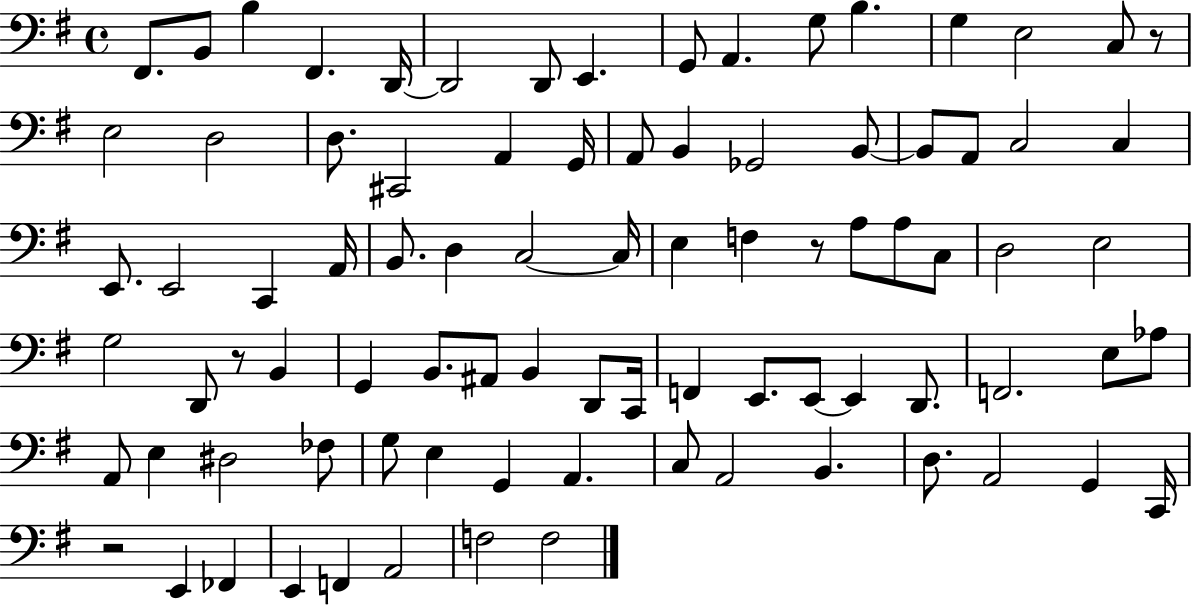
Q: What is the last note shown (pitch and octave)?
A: F3